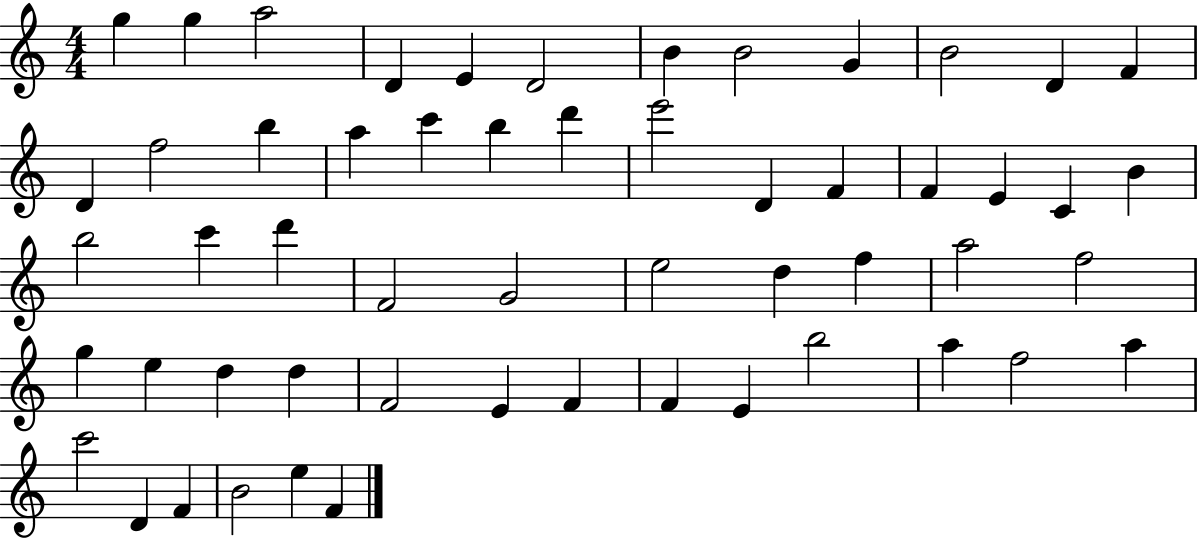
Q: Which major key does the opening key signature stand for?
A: C major